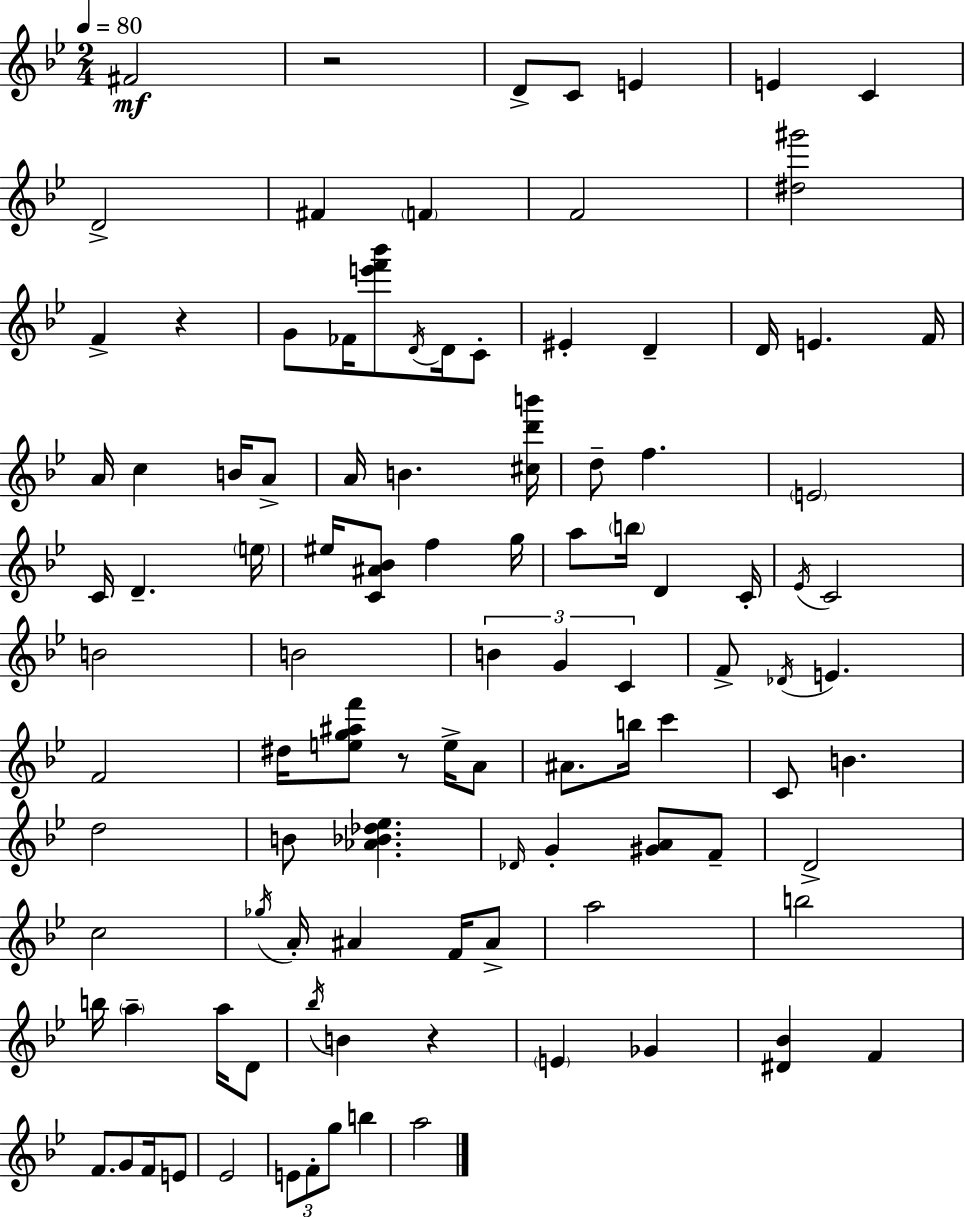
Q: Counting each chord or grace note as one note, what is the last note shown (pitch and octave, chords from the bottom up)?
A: A5